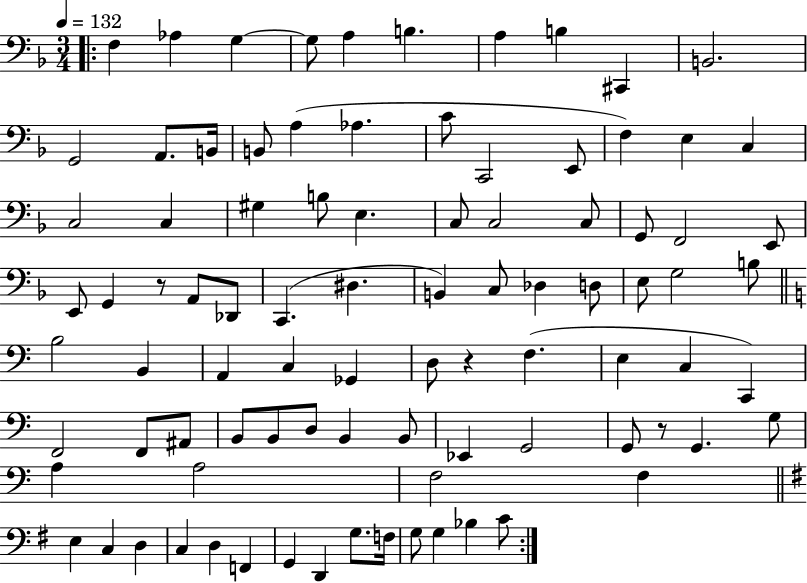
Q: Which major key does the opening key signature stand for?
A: F major